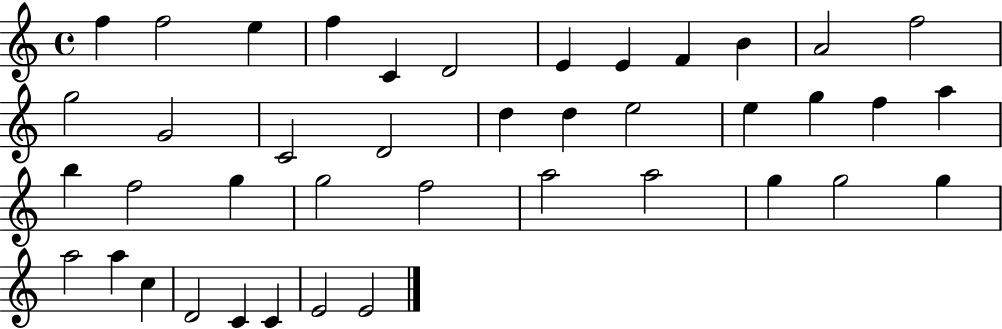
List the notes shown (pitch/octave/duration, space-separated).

F5/q F5/h E5/q F5/q C4/q D4/h E4/q E4/q F4/q B4/q A4/h F5/h G5/h G4/h C4/h D4/h D5/q D5/q E5/h E5/q G5/q F5/q A5/q B5/q F5/h G5/q G5/h F5/h A5/h A5/h G5/q G5/h G5/q A5/h A5/q C5/q D4/h C4/q C4/q E4/h E4/h